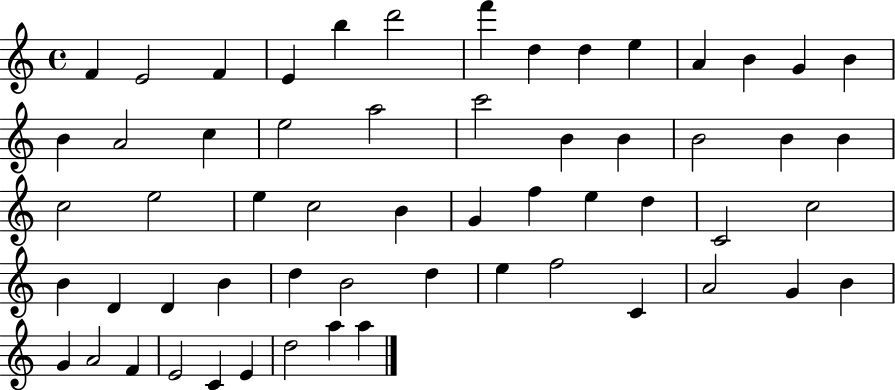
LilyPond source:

{
  \clef treble
  \time 4/4
  \defaultTimeSignature
  \key c \major
  f'4 e'2 f'4 | e'4 b''4 d'''2 | f'''4 d''4 d''4 e''4 | a'4 b'4 g'4 b'4 | \break b'4 a'2 c''4 | e''2 a''2 | c'''2 b'4 b'4 | b'2 b'4 b'4 | \break c''2 e''2 | e''4 c''2 b'4 | g'4 f''4 e''4 d''4 | c'2 c''2 | \break b'4 d'4 d'4 b'4 | d''4 b'2 d''4 | e''4 f''2 c'4 | a'2 g'4 b'4 | \break g'4 a'2 f'4 | e'2 c'4 e'4 | d''2 a''4 a''4 | \bar "|."
}